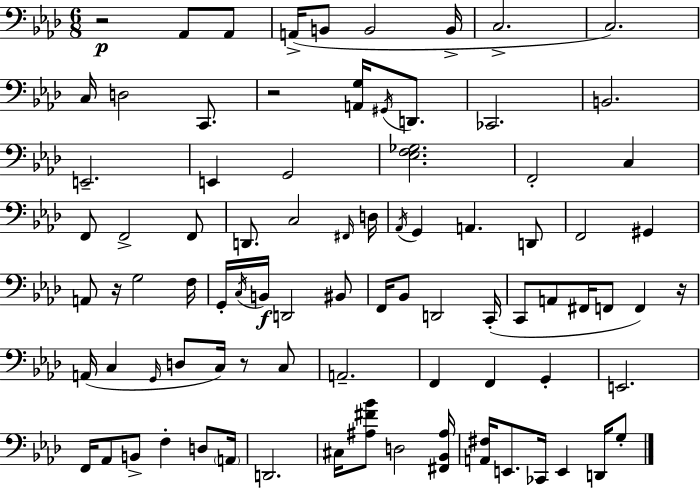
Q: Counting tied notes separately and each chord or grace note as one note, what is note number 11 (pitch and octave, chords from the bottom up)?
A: C2